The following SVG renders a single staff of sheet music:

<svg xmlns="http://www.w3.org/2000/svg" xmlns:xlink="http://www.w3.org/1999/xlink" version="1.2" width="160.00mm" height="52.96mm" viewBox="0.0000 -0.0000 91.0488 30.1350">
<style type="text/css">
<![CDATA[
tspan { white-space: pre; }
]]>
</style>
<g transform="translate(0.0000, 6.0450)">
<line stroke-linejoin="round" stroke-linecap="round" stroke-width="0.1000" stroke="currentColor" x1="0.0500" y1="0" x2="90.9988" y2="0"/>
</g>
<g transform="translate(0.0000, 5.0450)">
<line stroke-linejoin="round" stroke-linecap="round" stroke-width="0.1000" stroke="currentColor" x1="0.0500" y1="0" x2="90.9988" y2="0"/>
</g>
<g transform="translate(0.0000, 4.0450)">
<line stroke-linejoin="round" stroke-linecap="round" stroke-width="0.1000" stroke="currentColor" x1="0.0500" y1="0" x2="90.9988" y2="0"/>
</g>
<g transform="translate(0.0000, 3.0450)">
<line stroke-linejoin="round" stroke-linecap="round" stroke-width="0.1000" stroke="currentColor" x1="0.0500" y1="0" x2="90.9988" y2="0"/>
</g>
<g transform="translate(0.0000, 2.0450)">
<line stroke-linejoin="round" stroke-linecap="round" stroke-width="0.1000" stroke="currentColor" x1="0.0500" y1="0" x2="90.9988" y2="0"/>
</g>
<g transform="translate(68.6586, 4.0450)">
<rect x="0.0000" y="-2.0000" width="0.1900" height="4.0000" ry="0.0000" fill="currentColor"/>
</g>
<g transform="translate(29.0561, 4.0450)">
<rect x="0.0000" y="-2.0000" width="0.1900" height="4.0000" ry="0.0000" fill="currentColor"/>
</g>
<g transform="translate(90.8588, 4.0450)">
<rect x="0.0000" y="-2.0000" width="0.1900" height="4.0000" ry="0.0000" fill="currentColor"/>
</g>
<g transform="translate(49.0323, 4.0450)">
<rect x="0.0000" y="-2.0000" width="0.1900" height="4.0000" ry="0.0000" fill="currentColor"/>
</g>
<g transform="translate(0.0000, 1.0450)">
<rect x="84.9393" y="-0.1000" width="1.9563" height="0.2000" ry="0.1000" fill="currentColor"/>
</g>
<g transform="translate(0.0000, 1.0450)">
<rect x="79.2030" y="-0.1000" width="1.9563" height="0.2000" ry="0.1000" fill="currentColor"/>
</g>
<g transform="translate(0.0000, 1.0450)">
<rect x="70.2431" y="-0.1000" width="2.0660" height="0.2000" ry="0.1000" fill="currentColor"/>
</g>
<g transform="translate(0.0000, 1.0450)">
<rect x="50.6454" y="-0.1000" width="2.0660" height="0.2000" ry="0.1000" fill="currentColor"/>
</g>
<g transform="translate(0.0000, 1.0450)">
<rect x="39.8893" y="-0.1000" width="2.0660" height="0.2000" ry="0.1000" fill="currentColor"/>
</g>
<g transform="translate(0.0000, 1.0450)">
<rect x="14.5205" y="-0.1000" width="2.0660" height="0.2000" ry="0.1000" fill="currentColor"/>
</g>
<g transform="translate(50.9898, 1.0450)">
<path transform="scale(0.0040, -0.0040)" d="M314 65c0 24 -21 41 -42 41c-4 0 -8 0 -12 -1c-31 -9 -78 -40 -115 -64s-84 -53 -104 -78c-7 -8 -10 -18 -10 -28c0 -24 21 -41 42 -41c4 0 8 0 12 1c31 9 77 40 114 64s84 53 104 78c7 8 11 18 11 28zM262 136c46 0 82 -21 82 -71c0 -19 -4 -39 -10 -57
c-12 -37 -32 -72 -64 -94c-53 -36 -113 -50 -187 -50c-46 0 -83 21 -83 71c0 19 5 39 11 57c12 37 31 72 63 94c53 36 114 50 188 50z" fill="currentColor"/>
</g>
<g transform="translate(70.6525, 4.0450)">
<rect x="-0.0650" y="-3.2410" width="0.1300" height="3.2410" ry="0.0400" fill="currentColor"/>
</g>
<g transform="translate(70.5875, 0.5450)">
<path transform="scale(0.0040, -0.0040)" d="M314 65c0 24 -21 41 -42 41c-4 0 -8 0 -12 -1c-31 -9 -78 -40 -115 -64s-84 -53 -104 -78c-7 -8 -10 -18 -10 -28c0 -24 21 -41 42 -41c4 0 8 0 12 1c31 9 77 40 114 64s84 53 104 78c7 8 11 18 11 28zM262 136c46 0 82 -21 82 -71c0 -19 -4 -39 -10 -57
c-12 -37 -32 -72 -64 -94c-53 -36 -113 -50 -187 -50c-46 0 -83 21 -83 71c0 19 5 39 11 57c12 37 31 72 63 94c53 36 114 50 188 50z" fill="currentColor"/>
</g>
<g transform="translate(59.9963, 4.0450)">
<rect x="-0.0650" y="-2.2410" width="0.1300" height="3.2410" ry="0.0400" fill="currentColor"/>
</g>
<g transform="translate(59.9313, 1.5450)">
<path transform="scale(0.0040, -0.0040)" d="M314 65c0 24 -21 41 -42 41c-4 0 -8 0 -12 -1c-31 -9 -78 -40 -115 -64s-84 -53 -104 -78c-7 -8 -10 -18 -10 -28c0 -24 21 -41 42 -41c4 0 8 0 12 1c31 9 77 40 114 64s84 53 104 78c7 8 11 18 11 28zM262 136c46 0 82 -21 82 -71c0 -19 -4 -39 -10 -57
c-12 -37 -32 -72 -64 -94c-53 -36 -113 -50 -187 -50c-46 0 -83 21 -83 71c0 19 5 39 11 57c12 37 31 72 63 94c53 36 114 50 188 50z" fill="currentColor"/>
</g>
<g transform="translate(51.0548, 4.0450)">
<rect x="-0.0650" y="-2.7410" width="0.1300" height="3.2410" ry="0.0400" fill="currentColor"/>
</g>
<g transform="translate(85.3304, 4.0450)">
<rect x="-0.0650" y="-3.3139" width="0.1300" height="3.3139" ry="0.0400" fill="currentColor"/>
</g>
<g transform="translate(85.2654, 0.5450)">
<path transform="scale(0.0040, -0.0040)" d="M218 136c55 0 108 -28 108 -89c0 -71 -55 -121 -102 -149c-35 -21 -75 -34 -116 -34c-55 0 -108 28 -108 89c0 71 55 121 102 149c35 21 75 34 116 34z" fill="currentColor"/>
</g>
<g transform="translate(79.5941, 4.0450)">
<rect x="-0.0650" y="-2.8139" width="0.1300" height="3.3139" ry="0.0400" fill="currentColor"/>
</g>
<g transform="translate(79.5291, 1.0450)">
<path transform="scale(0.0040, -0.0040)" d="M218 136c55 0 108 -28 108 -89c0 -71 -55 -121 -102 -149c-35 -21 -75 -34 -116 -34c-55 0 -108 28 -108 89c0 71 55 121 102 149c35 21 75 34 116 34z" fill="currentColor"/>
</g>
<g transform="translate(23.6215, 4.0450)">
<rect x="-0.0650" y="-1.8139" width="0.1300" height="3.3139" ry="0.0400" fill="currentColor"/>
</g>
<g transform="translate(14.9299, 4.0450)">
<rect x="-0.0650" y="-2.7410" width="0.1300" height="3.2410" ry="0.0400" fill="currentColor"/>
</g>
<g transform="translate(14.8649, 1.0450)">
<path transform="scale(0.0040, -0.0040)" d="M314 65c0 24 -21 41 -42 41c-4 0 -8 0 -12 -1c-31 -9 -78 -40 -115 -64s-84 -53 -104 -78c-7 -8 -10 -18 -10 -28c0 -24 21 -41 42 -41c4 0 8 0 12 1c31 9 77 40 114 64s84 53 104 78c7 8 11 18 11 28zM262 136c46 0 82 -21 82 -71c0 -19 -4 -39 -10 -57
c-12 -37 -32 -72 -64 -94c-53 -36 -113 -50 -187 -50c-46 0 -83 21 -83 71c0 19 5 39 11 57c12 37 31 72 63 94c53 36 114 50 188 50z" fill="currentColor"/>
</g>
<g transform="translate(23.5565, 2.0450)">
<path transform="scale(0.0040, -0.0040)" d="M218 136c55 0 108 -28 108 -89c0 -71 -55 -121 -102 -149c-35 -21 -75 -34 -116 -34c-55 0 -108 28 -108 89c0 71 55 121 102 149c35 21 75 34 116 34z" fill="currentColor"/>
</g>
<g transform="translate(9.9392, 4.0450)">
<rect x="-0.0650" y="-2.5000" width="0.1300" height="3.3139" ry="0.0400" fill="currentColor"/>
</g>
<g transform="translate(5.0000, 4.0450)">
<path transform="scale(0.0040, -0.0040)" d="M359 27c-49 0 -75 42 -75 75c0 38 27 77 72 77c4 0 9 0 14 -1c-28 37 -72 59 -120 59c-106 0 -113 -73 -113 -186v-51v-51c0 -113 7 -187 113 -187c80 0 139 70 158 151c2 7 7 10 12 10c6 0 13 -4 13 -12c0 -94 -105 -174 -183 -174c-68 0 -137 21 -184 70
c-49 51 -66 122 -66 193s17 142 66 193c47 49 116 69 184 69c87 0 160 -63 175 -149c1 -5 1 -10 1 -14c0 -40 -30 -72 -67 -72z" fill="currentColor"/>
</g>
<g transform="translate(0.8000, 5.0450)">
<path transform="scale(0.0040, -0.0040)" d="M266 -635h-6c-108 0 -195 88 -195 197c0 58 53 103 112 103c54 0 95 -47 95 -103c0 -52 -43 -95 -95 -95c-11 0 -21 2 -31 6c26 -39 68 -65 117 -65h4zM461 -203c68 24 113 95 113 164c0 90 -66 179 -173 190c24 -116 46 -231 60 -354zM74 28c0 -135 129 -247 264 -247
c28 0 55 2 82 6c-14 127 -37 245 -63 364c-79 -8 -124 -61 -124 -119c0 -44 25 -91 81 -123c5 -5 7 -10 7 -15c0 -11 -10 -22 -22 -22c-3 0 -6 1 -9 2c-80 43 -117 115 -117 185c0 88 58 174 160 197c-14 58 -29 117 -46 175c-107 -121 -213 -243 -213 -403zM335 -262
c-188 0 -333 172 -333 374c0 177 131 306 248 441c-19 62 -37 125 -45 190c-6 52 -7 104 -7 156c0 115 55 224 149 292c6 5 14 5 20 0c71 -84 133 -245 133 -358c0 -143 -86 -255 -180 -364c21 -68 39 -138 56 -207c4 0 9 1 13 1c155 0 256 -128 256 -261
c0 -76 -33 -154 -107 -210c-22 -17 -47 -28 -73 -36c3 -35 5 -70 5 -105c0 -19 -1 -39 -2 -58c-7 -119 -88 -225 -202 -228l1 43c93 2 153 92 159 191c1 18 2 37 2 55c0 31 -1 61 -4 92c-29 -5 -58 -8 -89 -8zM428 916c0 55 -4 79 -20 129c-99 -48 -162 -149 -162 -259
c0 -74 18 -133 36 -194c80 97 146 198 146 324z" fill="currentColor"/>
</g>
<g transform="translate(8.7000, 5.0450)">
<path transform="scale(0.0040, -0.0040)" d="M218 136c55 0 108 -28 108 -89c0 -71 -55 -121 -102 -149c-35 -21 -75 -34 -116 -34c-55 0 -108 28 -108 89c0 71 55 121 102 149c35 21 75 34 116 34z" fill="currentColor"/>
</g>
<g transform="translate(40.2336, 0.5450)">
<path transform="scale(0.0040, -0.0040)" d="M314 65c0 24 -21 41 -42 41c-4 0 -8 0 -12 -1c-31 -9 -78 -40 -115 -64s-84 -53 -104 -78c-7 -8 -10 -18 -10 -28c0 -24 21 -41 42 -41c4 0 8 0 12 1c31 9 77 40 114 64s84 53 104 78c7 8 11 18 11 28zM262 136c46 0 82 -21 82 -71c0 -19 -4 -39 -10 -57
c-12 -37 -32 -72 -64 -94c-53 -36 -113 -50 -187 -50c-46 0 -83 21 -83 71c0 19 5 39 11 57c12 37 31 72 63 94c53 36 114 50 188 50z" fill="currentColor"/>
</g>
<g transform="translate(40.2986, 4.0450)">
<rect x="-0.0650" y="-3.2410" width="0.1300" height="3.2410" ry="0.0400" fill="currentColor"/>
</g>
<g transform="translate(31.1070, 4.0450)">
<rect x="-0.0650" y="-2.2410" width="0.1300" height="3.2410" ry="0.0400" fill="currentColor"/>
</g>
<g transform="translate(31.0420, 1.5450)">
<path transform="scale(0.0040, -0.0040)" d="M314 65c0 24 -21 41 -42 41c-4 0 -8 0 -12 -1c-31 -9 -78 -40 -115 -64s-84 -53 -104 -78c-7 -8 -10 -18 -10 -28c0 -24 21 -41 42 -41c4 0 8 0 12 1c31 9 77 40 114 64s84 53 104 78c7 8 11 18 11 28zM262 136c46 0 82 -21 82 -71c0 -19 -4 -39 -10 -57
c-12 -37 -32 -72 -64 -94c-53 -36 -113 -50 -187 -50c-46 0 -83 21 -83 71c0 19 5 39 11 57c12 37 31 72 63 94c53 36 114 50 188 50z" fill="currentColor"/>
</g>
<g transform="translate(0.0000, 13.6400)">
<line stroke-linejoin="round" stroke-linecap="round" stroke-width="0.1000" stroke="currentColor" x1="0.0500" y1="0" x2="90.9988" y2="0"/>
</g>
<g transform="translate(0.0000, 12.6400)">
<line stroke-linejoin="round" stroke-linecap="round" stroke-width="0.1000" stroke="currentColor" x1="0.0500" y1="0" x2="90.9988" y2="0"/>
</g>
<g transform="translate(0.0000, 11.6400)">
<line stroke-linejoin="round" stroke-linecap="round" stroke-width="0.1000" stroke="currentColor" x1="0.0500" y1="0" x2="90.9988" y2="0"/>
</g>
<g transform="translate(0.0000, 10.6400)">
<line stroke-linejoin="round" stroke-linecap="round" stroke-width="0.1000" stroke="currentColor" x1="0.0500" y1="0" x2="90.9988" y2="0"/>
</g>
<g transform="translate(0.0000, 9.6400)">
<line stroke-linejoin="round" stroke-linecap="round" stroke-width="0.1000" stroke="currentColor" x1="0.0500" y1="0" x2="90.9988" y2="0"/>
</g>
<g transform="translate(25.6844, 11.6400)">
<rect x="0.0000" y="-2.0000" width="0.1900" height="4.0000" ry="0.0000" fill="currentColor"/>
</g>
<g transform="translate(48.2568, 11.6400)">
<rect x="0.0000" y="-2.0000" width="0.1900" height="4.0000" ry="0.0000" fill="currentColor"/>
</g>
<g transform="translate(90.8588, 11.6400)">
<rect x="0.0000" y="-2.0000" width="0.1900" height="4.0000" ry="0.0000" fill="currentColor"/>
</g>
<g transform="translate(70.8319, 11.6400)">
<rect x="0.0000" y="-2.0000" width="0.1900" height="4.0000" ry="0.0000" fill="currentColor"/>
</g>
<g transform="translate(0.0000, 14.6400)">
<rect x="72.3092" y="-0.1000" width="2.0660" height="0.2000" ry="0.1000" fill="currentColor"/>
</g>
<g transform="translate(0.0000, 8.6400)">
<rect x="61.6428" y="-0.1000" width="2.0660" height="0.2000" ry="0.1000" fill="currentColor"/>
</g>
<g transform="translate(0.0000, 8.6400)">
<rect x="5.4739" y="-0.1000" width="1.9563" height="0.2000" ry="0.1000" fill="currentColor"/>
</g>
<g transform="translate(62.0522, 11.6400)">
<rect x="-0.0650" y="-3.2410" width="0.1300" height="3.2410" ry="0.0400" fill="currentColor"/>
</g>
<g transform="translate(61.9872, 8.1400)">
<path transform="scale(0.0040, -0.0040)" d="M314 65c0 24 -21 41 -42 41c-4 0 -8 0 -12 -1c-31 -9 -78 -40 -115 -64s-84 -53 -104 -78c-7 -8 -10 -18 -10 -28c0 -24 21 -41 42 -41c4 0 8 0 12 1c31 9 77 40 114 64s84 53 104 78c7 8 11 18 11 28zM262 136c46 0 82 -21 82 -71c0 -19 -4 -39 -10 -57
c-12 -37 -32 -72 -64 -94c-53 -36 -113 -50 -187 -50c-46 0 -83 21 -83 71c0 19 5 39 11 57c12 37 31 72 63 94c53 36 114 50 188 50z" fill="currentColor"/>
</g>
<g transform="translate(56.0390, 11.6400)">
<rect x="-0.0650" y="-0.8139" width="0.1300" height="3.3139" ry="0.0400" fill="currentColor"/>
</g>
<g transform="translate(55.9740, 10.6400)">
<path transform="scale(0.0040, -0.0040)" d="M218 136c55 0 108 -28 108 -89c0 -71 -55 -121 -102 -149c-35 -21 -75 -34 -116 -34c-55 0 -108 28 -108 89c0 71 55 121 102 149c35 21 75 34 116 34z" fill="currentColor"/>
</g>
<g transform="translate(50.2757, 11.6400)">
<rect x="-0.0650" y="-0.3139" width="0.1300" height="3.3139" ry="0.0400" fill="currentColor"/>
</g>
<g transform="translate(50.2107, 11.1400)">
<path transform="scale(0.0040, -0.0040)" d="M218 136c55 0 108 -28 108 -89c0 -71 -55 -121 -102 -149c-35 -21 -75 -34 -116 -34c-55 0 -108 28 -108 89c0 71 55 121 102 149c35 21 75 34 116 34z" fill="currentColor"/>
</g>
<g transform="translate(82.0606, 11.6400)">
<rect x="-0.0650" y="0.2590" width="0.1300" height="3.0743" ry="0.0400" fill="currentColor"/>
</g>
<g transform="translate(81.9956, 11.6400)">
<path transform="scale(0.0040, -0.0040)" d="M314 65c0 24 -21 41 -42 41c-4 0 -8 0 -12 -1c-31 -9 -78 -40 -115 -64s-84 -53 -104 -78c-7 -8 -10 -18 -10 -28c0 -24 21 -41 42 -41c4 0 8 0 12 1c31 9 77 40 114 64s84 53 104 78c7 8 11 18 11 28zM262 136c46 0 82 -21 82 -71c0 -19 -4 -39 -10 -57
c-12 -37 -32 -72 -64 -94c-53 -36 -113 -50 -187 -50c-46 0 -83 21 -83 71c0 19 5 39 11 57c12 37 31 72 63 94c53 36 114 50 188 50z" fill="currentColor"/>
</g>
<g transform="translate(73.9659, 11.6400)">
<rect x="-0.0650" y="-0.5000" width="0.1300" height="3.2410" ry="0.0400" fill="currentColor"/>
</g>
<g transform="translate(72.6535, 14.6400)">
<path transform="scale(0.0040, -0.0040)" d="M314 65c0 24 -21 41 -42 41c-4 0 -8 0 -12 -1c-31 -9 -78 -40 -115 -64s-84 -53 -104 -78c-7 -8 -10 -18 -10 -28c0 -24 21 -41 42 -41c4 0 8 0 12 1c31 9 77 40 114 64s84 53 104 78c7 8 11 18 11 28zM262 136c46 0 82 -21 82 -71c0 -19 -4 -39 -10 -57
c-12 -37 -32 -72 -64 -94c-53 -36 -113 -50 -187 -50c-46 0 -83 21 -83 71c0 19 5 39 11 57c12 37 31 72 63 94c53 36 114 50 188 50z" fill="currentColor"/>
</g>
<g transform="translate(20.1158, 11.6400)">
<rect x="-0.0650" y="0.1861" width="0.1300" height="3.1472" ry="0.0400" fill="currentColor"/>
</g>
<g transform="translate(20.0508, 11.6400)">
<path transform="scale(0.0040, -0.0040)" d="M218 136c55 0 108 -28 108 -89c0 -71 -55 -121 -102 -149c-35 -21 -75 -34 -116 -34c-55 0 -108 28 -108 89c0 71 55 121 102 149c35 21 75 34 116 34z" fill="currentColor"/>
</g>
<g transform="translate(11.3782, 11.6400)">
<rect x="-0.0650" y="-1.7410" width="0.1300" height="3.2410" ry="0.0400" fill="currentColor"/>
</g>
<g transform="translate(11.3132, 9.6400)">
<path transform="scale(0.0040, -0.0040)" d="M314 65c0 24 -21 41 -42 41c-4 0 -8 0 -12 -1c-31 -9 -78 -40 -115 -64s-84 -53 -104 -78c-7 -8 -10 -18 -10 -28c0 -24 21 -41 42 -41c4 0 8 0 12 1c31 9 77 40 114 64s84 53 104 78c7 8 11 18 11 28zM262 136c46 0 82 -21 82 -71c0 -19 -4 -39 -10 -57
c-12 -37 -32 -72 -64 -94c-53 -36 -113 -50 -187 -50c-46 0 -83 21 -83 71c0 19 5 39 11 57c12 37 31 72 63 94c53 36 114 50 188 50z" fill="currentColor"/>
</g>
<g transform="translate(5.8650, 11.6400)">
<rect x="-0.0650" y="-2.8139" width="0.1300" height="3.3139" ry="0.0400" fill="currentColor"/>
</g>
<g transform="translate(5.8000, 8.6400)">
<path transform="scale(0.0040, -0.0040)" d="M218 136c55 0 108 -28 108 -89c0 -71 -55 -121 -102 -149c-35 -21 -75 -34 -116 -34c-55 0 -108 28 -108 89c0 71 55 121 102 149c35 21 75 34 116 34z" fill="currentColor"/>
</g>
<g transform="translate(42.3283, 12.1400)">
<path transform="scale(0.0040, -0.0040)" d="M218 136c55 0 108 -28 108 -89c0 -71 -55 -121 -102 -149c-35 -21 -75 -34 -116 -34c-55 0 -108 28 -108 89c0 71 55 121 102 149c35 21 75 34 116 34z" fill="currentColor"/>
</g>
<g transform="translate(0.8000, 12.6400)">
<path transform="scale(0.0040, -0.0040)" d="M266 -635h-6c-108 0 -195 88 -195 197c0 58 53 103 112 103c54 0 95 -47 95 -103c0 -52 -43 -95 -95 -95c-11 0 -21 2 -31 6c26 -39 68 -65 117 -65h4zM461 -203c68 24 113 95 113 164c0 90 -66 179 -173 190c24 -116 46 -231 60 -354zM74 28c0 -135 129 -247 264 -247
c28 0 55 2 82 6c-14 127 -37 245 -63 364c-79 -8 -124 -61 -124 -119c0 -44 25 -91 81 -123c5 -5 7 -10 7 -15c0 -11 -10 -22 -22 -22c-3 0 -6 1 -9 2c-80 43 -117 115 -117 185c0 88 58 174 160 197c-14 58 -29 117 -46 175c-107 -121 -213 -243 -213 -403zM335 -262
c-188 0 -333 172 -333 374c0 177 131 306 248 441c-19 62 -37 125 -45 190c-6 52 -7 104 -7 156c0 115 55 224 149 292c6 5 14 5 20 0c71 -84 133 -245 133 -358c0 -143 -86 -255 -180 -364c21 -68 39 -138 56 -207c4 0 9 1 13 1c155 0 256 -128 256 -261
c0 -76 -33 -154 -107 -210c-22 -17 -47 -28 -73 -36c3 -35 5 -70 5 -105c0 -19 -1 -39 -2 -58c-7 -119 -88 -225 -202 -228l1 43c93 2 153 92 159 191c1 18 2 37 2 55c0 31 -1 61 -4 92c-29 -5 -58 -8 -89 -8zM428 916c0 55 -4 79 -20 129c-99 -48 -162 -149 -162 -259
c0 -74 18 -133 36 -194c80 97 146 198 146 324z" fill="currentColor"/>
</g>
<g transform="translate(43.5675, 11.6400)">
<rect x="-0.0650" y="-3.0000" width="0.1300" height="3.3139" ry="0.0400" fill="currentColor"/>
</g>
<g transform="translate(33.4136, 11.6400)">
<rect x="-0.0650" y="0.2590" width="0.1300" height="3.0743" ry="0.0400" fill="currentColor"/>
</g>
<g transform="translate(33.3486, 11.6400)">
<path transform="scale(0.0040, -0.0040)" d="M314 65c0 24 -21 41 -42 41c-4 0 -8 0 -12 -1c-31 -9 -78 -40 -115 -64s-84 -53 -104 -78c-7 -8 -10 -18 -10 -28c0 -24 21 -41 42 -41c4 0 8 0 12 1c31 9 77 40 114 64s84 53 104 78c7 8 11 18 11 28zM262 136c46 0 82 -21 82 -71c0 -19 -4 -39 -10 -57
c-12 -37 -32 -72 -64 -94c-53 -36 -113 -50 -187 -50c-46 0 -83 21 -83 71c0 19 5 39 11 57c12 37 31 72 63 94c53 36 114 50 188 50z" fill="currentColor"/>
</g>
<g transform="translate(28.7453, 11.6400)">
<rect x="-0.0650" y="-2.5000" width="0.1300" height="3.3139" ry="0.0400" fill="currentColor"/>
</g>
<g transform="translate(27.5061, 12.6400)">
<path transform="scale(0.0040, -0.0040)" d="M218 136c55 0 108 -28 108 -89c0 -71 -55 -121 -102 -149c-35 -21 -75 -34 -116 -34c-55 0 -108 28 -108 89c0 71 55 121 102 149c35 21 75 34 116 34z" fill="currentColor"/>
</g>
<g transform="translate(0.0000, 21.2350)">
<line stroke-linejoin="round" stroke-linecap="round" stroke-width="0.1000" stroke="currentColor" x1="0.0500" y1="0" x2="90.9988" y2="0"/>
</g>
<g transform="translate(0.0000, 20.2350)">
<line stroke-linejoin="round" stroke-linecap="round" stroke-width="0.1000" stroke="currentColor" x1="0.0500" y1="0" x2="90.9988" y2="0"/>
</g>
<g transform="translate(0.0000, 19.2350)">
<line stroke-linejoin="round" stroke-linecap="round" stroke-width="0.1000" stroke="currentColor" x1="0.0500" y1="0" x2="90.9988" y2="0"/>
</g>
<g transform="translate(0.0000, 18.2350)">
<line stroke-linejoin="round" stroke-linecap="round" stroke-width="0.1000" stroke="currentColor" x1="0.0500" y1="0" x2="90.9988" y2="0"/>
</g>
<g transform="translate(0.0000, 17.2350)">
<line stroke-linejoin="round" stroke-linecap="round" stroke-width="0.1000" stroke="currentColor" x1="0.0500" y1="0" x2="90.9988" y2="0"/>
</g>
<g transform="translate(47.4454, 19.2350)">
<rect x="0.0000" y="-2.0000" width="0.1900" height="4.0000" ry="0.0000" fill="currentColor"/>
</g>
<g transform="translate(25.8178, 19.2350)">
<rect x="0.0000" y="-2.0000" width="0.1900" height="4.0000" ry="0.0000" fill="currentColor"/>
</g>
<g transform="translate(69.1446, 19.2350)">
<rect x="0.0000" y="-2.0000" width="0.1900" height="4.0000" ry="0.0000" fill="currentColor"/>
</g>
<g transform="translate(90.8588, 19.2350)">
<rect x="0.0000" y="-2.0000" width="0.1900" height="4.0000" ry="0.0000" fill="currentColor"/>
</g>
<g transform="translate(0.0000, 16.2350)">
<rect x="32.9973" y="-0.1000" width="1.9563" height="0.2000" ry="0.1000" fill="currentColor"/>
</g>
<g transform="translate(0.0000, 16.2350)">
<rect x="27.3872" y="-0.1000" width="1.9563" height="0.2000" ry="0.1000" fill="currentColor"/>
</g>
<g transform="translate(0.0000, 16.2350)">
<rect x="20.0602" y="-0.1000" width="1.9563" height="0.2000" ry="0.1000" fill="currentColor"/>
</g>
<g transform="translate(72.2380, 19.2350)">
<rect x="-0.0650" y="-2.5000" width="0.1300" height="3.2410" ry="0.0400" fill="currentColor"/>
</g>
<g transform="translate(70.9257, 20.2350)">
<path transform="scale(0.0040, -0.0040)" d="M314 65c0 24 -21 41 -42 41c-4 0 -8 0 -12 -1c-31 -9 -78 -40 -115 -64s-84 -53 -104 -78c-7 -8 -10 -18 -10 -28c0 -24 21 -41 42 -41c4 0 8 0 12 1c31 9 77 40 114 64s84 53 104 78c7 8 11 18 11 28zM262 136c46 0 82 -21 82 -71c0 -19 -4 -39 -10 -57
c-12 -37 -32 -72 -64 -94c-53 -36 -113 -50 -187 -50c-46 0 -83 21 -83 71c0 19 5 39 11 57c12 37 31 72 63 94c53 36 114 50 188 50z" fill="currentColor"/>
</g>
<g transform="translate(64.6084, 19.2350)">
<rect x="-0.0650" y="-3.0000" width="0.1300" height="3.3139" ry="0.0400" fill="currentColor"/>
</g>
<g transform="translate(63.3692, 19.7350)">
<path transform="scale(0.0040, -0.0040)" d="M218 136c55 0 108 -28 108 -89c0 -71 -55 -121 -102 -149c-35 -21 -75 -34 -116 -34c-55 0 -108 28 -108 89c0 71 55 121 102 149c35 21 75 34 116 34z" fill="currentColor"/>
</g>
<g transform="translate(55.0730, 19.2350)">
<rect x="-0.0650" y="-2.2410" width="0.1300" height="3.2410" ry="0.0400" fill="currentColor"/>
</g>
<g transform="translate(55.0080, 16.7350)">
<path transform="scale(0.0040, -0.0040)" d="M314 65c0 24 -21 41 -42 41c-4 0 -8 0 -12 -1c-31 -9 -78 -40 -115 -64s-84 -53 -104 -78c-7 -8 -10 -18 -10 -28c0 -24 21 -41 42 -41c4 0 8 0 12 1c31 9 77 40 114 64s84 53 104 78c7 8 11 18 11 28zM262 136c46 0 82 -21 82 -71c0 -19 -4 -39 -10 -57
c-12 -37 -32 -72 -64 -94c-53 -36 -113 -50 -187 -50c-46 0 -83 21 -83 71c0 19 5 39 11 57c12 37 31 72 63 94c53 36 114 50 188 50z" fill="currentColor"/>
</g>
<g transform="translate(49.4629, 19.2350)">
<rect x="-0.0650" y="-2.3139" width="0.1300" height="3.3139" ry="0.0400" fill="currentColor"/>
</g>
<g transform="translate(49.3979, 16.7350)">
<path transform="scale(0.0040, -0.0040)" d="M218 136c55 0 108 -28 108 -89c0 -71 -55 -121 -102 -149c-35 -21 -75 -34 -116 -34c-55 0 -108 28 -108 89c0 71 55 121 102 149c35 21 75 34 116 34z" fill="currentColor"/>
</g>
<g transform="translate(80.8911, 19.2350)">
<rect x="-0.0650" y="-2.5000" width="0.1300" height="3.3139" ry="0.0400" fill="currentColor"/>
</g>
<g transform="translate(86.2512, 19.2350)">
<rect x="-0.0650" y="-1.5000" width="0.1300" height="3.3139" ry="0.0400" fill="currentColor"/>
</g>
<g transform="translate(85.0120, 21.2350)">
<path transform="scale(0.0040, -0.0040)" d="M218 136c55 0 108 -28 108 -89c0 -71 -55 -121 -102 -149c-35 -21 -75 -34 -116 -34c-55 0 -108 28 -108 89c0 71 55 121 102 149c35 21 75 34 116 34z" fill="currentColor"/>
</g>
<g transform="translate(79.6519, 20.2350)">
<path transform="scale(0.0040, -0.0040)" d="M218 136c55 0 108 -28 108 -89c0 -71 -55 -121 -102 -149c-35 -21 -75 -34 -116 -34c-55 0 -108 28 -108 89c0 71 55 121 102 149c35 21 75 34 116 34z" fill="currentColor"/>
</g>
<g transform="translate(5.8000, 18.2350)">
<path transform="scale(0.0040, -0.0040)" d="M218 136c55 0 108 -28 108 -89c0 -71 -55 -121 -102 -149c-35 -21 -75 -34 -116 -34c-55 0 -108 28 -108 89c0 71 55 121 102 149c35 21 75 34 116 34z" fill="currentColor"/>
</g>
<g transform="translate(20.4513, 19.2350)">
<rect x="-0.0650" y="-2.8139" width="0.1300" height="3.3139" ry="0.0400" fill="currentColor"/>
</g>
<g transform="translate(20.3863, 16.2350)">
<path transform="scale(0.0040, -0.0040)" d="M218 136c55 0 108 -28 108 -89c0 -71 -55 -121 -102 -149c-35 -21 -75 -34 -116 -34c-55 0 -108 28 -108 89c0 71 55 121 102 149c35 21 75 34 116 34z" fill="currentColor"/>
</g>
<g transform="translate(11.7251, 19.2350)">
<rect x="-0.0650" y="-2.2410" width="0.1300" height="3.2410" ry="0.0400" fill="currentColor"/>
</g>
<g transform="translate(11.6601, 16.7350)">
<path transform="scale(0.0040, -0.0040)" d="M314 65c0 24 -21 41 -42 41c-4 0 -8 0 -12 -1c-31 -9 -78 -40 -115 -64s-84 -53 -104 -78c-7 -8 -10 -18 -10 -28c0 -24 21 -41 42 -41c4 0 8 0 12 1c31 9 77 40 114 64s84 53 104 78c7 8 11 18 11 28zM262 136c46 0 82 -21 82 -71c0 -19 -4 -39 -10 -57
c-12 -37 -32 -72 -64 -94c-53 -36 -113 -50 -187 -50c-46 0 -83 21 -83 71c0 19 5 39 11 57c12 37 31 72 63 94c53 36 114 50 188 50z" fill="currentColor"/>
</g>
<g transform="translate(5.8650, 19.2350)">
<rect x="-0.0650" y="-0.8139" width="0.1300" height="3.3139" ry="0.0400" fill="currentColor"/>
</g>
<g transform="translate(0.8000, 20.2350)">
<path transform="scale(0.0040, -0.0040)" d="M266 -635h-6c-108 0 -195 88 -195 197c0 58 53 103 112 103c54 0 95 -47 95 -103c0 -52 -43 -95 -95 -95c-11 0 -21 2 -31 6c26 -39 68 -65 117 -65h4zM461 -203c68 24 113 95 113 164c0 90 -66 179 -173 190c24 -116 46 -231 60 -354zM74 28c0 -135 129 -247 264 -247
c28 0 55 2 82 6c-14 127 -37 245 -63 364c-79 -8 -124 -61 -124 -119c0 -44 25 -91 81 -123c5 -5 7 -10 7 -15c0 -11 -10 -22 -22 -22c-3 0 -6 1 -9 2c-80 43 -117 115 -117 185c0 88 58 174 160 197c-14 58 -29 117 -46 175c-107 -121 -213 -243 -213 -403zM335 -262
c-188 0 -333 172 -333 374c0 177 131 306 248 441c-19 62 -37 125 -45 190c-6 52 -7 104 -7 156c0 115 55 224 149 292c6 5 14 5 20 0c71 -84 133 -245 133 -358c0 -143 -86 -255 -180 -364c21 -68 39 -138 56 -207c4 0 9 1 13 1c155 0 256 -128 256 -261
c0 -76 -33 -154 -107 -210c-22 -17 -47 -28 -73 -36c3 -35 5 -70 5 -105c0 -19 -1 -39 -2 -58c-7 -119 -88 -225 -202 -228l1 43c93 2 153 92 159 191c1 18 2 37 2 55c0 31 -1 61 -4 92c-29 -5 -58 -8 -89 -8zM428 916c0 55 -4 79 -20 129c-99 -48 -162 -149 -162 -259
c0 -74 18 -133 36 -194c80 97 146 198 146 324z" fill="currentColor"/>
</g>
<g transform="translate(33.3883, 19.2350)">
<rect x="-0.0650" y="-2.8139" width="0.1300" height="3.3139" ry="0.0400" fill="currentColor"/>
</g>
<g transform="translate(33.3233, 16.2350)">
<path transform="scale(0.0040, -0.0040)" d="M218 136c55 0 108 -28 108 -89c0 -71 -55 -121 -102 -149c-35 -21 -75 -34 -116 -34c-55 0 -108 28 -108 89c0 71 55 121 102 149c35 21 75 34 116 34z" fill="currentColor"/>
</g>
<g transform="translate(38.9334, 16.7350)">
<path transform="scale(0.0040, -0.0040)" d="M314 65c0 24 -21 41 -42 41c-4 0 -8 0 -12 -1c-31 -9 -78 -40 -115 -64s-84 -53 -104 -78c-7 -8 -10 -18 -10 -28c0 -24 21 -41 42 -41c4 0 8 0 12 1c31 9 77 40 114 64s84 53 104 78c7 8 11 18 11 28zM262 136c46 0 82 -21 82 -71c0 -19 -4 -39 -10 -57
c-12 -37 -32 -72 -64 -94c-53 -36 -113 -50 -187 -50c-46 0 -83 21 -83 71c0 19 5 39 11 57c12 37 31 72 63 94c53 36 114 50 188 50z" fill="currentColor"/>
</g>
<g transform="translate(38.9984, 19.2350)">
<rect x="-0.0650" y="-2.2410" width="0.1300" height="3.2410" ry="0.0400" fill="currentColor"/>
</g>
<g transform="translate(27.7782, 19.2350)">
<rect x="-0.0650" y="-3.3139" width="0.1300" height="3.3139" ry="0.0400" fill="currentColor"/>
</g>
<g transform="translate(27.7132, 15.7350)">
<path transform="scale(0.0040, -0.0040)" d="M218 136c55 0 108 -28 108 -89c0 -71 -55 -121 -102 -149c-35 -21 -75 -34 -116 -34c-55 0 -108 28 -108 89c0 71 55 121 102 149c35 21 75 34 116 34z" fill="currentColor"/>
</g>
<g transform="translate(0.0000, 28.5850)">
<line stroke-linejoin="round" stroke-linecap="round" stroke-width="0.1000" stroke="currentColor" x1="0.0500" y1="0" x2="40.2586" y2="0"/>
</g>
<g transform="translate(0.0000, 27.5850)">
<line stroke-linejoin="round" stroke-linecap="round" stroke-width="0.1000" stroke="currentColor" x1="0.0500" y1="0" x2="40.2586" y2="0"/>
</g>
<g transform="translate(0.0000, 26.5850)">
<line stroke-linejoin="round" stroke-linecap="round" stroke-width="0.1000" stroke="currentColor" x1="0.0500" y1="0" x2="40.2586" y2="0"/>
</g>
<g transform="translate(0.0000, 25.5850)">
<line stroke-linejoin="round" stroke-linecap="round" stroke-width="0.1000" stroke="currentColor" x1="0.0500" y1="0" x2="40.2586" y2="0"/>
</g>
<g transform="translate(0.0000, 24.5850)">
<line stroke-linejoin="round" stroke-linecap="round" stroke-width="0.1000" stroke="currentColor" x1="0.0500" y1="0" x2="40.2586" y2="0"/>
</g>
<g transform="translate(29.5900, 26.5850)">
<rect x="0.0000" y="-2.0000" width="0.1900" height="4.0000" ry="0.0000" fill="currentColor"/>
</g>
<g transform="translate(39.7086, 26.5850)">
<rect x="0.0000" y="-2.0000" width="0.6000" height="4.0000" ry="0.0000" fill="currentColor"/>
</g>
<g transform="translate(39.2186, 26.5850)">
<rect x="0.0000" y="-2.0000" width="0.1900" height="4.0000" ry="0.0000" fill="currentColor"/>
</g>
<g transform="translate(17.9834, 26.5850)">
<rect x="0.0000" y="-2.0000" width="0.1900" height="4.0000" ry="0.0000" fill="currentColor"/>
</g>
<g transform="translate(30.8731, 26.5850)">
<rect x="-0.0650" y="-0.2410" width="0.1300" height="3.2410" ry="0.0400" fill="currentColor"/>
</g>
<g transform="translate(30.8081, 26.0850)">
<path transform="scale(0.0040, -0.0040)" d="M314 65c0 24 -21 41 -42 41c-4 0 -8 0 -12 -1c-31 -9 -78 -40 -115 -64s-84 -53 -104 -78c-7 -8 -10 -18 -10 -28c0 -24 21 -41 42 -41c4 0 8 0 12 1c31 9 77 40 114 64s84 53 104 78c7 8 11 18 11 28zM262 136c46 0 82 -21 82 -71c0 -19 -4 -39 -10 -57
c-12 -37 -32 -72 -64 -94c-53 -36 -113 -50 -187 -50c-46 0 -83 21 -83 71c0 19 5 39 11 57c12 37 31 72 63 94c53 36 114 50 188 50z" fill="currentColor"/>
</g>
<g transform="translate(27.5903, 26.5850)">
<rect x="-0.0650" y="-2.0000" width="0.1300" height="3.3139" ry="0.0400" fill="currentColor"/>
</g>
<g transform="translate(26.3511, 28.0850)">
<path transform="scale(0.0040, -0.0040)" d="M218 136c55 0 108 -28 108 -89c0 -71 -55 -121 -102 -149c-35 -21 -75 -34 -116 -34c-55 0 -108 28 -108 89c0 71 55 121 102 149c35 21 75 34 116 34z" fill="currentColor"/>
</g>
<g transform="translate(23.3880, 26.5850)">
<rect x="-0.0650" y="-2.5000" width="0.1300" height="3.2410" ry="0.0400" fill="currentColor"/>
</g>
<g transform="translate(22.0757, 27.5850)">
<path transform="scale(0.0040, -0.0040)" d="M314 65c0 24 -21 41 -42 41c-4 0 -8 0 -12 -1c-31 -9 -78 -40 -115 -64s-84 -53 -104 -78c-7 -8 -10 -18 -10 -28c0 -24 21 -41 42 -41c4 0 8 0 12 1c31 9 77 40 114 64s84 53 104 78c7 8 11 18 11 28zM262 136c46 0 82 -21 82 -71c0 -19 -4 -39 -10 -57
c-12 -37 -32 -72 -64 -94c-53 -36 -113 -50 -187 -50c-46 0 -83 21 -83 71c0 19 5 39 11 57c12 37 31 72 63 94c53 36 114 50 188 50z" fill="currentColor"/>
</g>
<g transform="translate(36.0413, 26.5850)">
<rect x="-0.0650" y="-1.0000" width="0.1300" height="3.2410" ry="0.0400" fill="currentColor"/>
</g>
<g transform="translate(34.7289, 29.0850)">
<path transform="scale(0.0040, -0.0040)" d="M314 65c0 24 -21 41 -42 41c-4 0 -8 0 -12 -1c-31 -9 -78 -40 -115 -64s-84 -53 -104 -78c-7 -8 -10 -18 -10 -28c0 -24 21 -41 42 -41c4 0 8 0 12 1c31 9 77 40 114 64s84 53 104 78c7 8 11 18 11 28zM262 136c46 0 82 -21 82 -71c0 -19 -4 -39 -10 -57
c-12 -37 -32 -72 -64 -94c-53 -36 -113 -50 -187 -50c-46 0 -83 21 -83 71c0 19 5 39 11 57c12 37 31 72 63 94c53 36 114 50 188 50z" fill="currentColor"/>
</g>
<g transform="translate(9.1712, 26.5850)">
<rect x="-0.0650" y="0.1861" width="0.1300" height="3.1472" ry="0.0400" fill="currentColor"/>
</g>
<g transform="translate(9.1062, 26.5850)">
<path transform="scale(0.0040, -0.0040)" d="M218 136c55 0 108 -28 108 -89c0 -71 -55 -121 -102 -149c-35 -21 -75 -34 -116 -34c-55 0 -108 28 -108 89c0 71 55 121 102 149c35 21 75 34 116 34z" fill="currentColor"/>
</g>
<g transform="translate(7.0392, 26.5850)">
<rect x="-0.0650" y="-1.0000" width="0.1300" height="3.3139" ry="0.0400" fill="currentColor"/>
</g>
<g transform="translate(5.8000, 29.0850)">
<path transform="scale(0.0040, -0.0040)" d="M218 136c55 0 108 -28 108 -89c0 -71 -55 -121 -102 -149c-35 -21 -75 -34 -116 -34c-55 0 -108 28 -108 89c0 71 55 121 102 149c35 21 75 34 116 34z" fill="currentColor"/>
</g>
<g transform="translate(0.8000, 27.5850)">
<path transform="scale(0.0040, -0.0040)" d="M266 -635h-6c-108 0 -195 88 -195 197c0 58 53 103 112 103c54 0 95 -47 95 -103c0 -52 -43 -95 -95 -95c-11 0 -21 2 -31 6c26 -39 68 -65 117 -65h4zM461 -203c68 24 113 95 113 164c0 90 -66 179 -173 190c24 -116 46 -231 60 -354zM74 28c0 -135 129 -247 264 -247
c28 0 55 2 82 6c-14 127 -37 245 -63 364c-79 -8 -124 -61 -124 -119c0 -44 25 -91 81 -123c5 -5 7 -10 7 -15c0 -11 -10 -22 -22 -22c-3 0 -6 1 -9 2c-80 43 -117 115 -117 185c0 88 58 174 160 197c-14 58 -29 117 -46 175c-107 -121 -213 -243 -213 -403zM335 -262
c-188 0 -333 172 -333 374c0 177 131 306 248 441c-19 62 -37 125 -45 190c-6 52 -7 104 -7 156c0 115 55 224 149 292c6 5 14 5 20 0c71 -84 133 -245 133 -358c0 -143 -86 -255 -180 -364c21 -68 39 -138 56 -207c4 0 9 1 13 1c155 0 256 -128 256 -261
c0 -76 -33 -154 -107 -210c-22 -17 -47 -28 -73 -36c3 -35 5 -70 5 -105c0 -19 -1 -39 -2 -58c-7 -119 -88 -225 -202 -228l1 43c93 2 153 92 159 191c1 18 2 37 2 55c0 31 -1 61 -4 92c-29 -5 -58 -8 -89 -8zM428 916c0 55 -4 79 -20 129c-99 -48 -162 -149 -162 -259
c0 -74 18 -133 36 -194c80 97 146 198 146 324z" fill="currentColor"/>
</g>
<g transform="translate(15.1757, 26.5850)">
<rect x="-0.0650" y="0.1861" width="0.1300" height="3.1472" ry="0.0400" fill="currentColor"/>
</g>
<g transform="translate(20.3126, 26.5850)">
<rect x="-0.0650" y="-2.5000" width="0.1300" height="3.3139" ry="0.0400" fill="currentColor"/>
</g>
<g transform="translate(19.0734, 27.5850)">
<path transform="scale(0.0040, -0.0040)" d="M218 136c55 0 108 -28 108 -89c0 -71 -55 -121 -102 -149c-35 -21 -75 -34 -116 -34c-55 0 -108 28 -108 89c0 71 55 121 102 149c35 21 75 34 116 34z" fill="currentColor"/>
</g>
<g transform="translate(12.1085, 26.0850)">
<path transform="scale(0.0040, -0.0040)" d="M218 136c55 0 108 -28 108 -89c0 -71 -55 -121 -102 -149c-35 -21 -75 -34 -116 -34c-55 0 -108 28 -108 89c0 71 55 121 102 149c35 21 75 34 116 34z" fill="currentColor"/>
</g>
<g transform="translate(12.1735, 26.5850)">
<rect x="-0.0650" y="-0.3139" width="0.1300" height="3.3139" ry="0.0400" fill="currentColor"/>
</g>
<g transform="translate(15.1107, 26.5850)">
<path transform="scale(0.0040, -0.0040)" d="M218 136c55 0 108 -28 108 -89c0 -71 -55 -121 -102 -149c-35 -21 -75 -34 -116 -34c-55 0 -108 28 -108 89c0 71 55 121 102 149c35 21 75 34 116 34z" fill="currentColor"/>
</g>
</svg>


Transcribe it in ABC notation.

X:1
T:
M:C
L:1/8
K:C
G2 a4 f2 | g4 b4 | a4 g4 | b4 a2 b2 |
a2 f4 B2 | G2 B4 A2 | c2 d2 b4 | C4 B4 |
d2 g4 a2 | b2 a2 g4 | g2 g4 A2 | G4 G2 E2 |
D2 B2 c2 B2 | G2 G4 F2 | c4 D4 |]